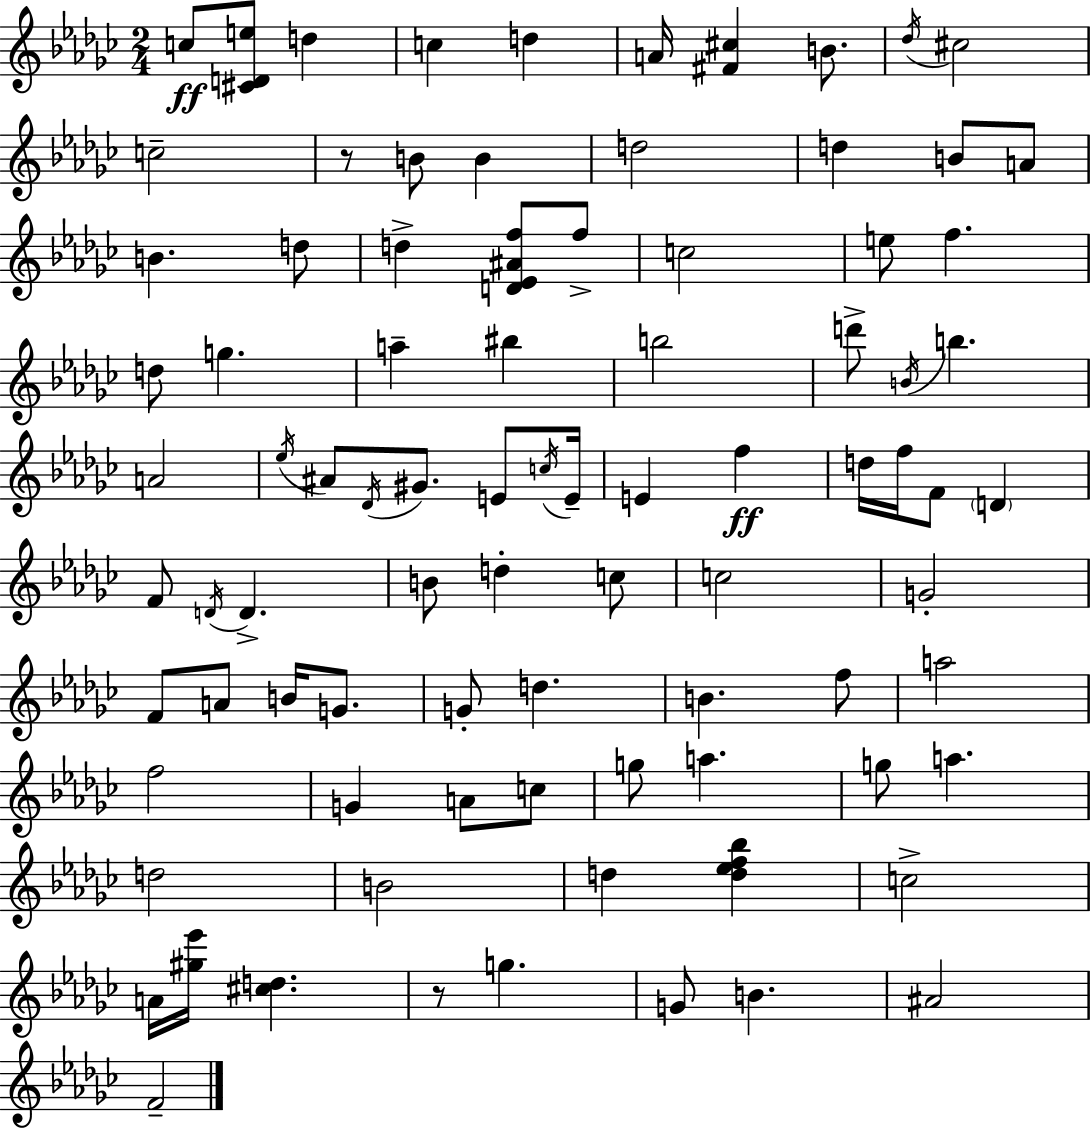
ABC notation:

X:1
T:
M:2/4
L:1/8
K:Ebm
!ff!=c [^C=D=e] =d2 | =c2 =d2 | =A/2 [^F^c]2 =B3/2 | {/d/2} ^c4 |
!tenuto!=c4 | z =B =B2 | =d4 | =d2 =B =A |
=B3 =d | !accent!=d2 [=DE^Af] !accent!f | =c4 | =e f3 |
=d =g3 | !tenuto!=a2 ^b2 | =b4 | !accent!=d' {/=B/2} =b3 |
=A4 | {/e/2} ^A {/D/2} ^G3/2 =E {/=c/2} !tenuto!=E/2 | =E2 !ff!f2 | =d/2 f/2 F =D2 |
F {/=D/2} !accent!=D3 | =B .=d2 =c | =c4 | .=G4 |
F =A =B/2 =G3/2 | .=G =d3 | =B3 f | =a4 |
f4 | =G2 =A =c | =g =a3 | =g =a3 |
=d4 | =B4 | =d2 [=defb]2 | !accent!=c4 |
=A/2 [^ge']/2 [^c=d]3 | z =g3 | =G =B3 | ^A4 |
!tenuto!F4 |]